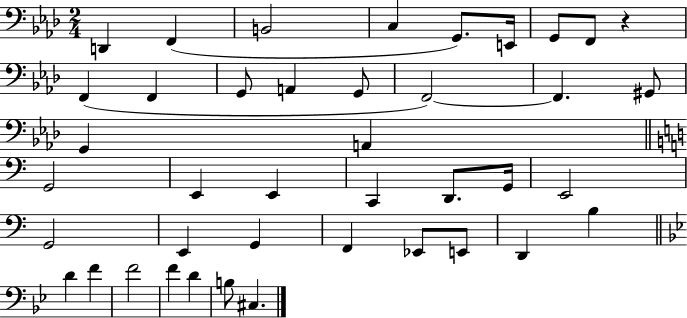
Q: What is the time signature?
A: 2/4